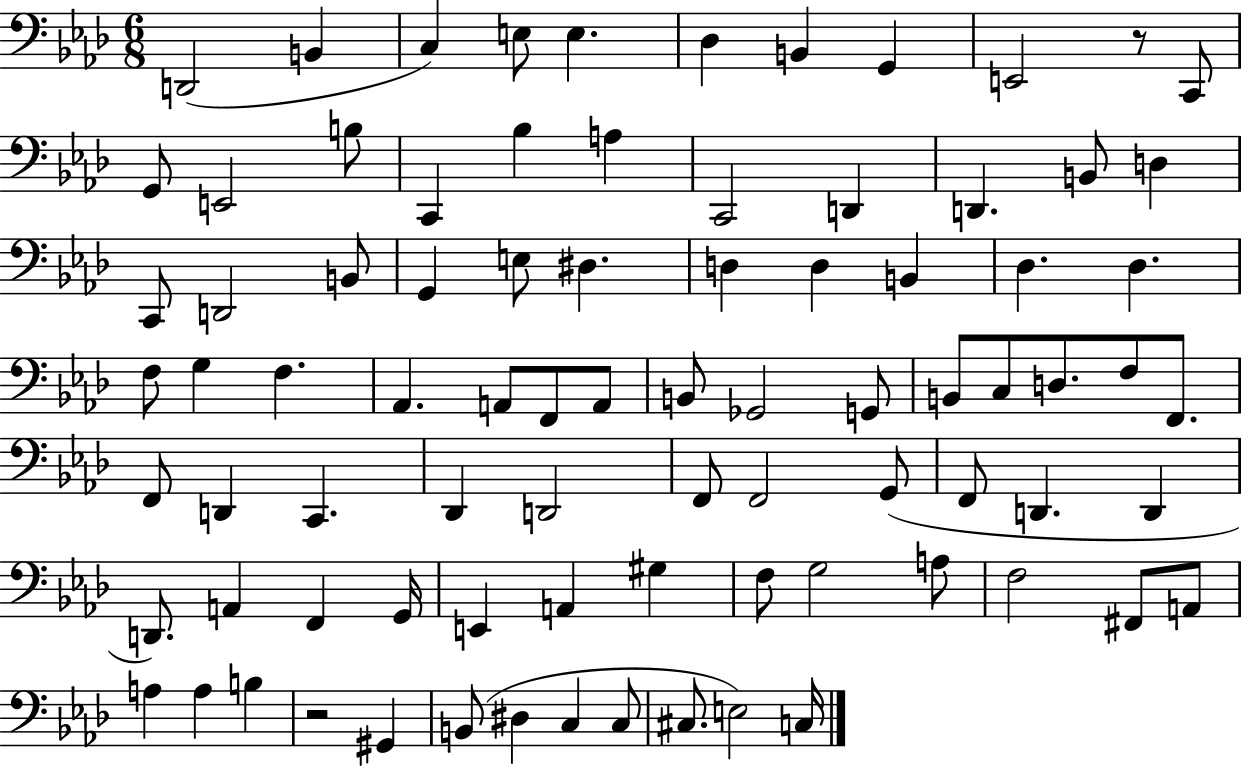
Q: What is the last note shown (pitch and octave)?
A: C3